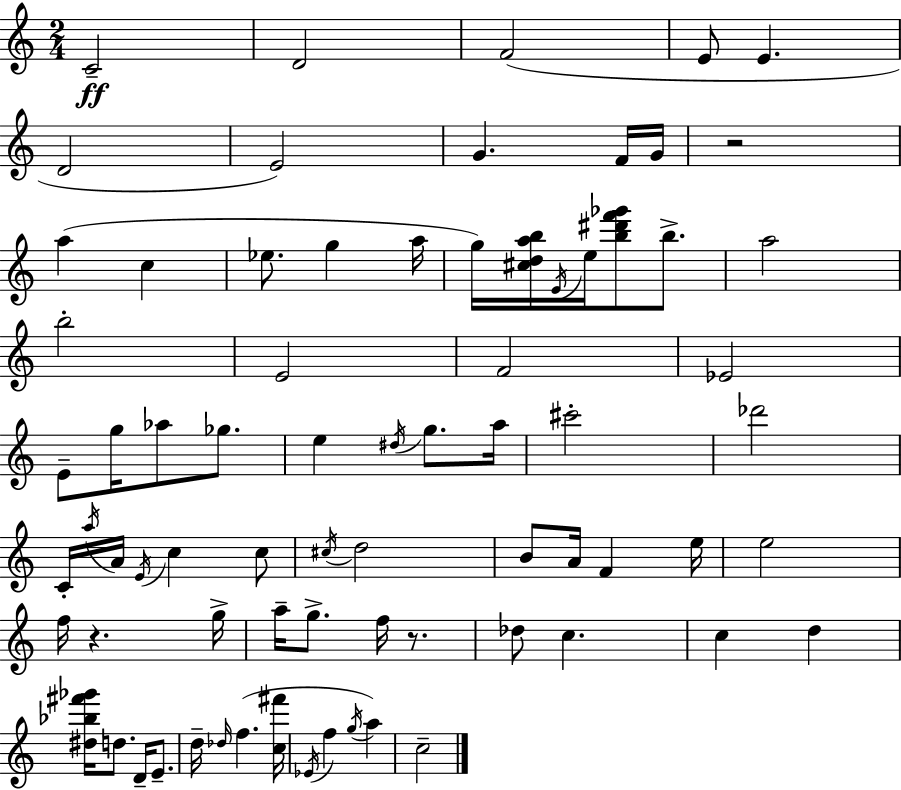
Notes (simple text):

C4/h D4/h F4/h E4/e E4/q. D4/h E4/h G4/q. F4/s G4/s R/h A5/q C5/q Eb5/e. G5/q A5/s G5/s [C#5,D5,A5,B5]/s {E4/s} E5/s [B5,D#6,F6,Gb6]/e B5/e. A5/h B5/h E4/h F4/h Eb4/h E4/e G5/s Ab5/e Gb5/e. E5/q {D#5/s} G5/e. A5/s C#6/h Db6/h C4/s {A5/s} A4/s {E4/s} C5/q C5/e {C#5/s} D5/h B4/e A4/s F4/q E5/s E5/h F5/s R/q. G5/s A5/s G5/e. F5/s R/e. Db5/e C5/q. C5/q D5/q [D#5,Bb5,F#6,Gb6]/s D5/e. D4/s E4/e. D5/s {Db5/s} F5/q. [C5,F#6]/s {Eb4/s} F5/q {G5/s} A5/q C5/h